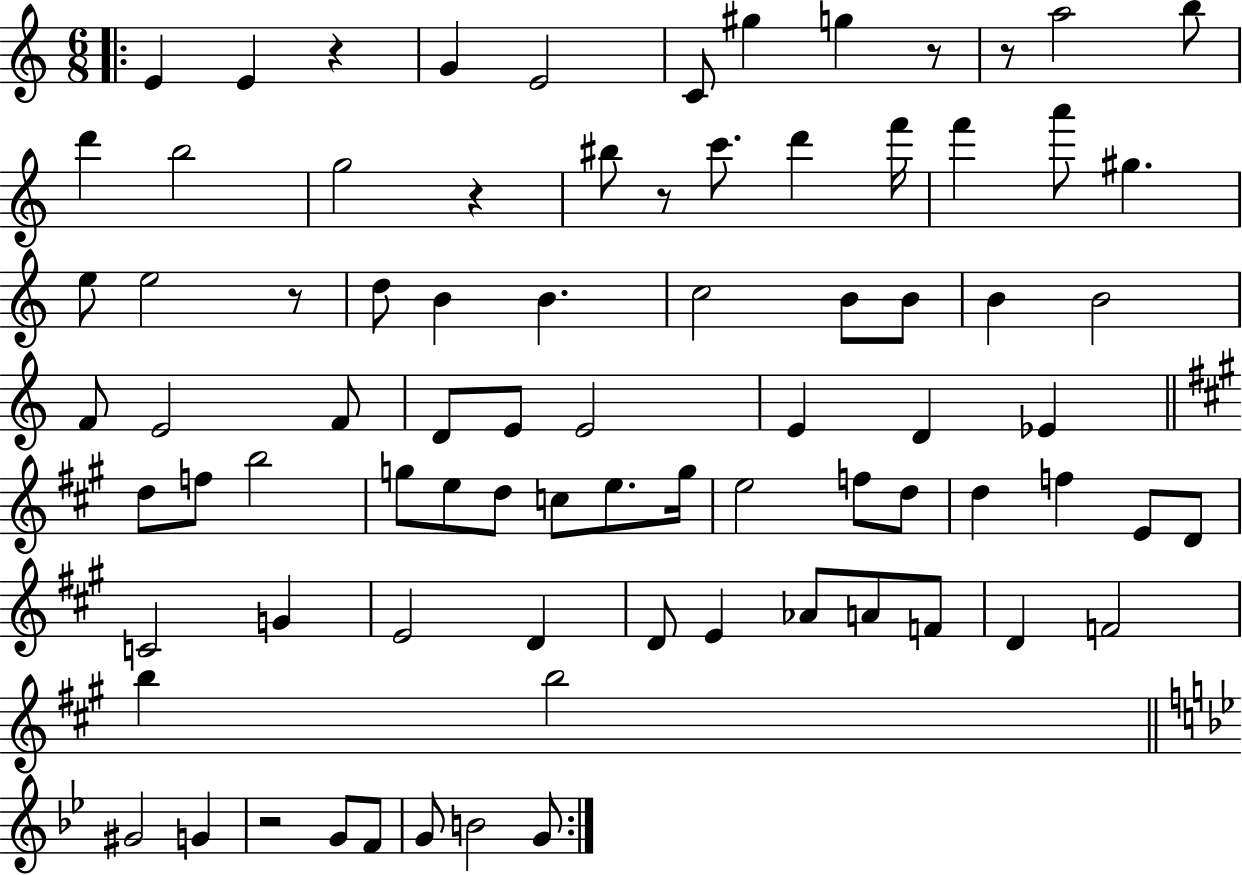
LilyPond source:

{
  \clef treble
  \numericTimeSignature
  \time 6/8
  \key c \major
  \repeat volta 2 { \bar ".|:" e'4 e'4 r4 | g'4 e'2 | c'8 gis''4 g''4 r8 | r8 a''2 b''8 | \break d'''4 b''2 | g''2 r4 | bis''8 r8 c'''8. d'''4 f'''16 | f'''4 a'''8 gis''4. | \break e''8 e''2 r8 | d''8 b'4 b'4. | c''2 b'8 b'8 | b'4 b'2 | \break f'8 e'2 f'8 | d'8 e'8 e'2 | e'4 d'4 ees'4 | \bar "||" \break \key a \major d''8 f''8 b''2 | g''8 e''8 d''8 c''8 e''8. g''16 | e''2 f''8 d''8 | d''4 f''4 e'8 d'8 | \break c'2 g'4 | e'2 d'4 | d'8 e'4 aes'8 a'8 f'8 | d'4 f'2 | \break b''4 b''2 | \bar "||" \break \key g \minor gis'2 g'4 | r2 g'8 f'8 | g'8 b'2 g'8 | }
}